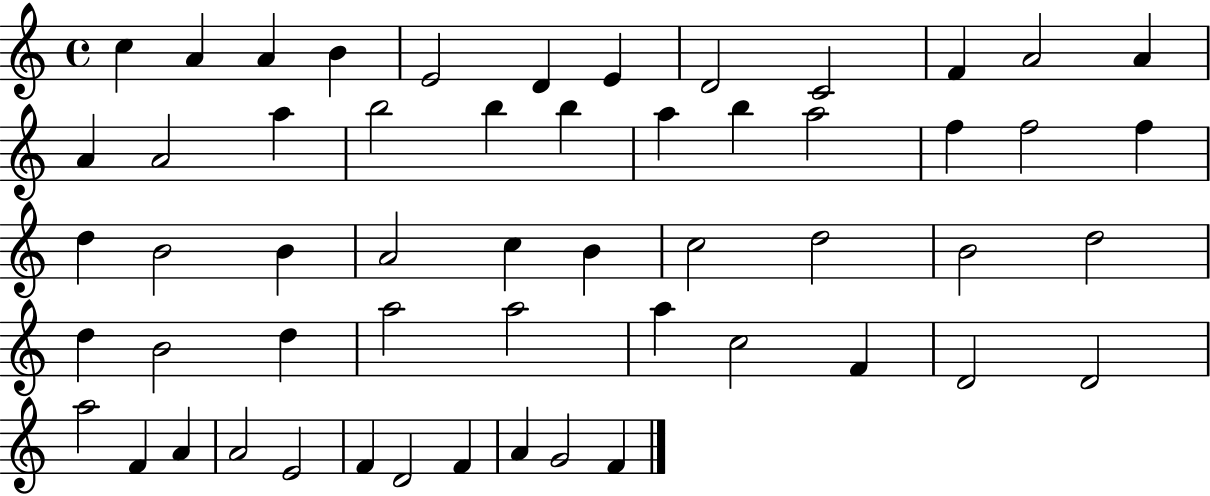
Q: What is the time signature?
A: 4/4